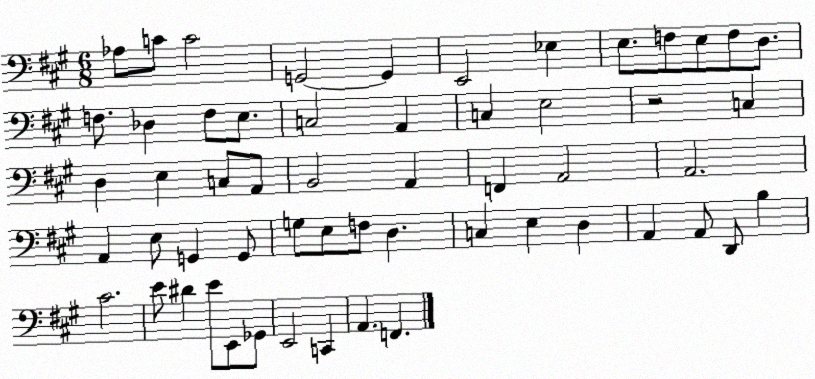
X:1
T:
M:6/8
L:1/8
K:A clef=bass
_A, =C =C4 | =G,,4- =G,,2 | E,,4 _E,2 | E,3/2 =F, E, =F, D,3/2 |
=F,3/2 _D,2 =F, E,3/2 | =C,4 A,,2 | =C,2 E,4 | z4 =C,2 |
D,2 E,2 =C, A,, | B,,4 A,,2 | =F,,2 A,,4 | A,,6 |
A,,2 E, =G,,2 =G,, | =G, E, =F, D,3 | =C,2 E,2 D,2 | A,,2 A,, D,, B,2 |
C6 | E ^D2 E E,, _G,, | E,,4 =C,,2 | A,,3 =F,,3 |]